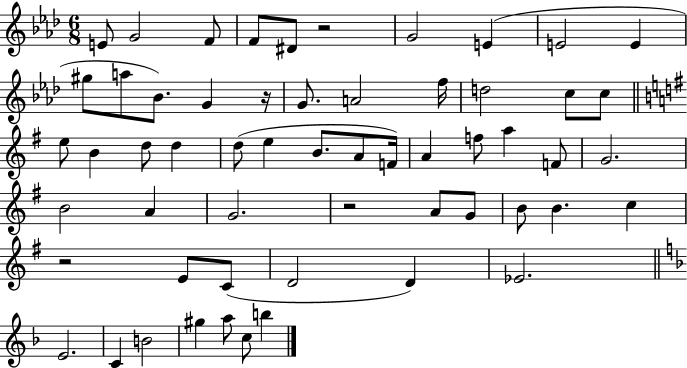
{
  \clef treble
  \numericTimeSignature
  \time 6/8
  \key aes \major
  e'8 g'2 f'8 | f'8 dis'8 r2 | g'2 e'4( | e'2 e'4 | \break gis''8 a''8 bes'8.) g'4 r16 | g'8. a'2 f''16 | d''2 c''8 c''8 | \bar "||" \break \key e \minor e''8 b'4 d''8 d''4 | d''8( e''4 b'8. a'8 f'16) | a'4 f''8 a''4 f'8 | g'2. | \break b'2 a'4 | g'2. | r2 a'8 g'8 | b'8 b'4. c''4 | \break r2 e'8 c'8( | d'2 d'4) | ees'2. | \bar "||" \break \key f \major e'2. | c'4 b'2 | gis''4 a''8 c''8 b''4 | \bar "|."
}